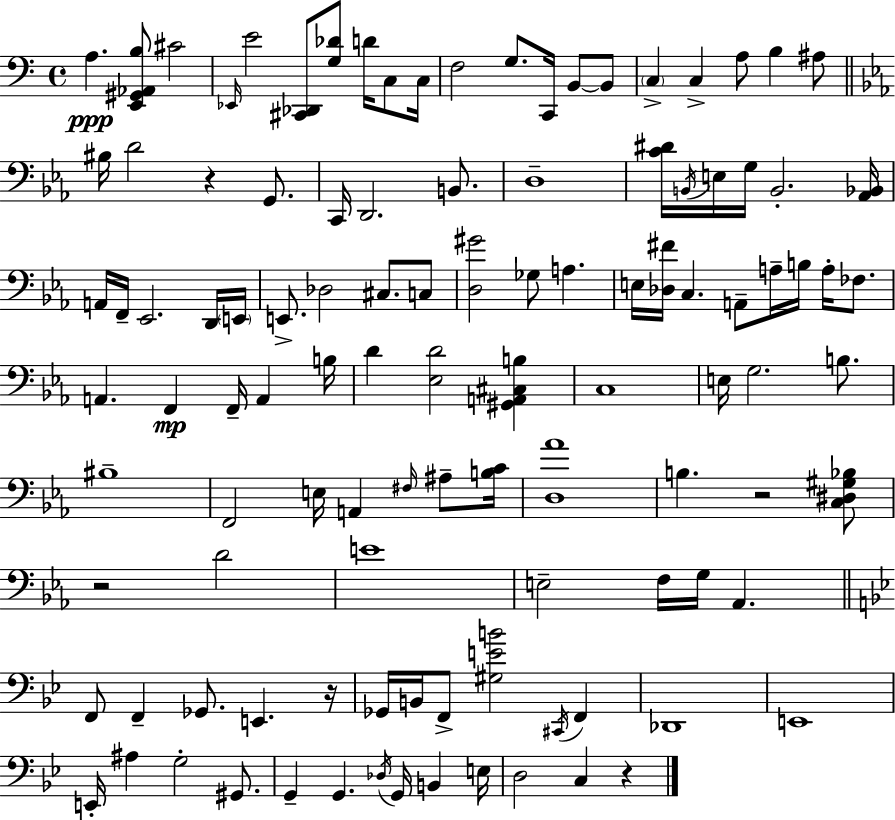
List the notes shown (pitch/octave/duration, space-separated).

A3/q. [E2,G#2,Ab2,B3]/e C#4/h {Eb2/s} E4/h [C#2,Db2]/e [G3,Db4]/e D4/s C3/e C3/s F3/h G3/e. C2/s B2/e B2/e C3/q C3/q A3/e B3/q A#3/e B#3/s D4/h R/q G2/e. C2/s D2/h. B2/e. D3/w [C4,D#4]/s {B2/s} E3/s G3/s B2/h. [Ab2,Bb2]/s A2/s F2/s Eb2/h. D2/s E2/s E2/e. Db3/h C#3/e. C3/e [D3,G#4]/h Gb3/e A3/q. E3/s [Db3,F#4]/s C3/q. A2/e A3/s B3/s A3/s Fb3/e. A2/q. F2/q F2/s A2/q B3/s D4/q [Eb3,D4]/h [G#2,A2,C#3,B3]/q C3/w E3/s G3/h. B3/e. B#3/w F2/h E3/s A2/q {F#3/s} A#3/e [B3,C4]/s [D3,Ab4]/w B3/q. R/h [C3,D#3,G#3,Bb3]/e R/h D4/h E4/w E3/h F3/s G3/s Ab2/q. F2/e F2/q Gb2/e. E2/q. R/s Gb2/s B2/s F2/e [G#3,E4,B4]/h {C#2/s} F2/q Db2/w E2/w E2/s A#3/q G3/h G#2/e. G2/q G2/q. {Db3/s} G2/s B2/q E3/s D3/h C3/q R/q